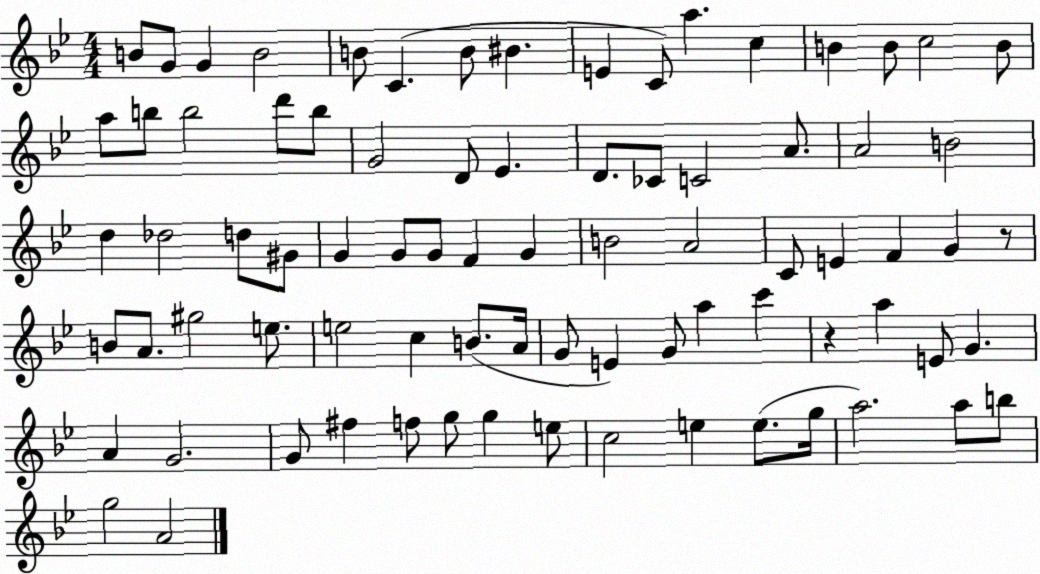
X:1
T:
M:4/4
L:1/8
K:Bb
=B G G2 =B4 | =B (C3 =B ^B3 | =E2 C) a3 c2 | =B2 =B c4 =B |
a =b =b4 d' =b | G4 D E3 | D3/2 _C =C4 A3/2 | A4 =B4 |
d2 _d4 =d ^G | G2 G G F2 G2 | =B4 A4 | C =E2 F2 G2 z |
=B A3/2 ^g4 =e3/2 | =e4 c2 (=B3/2 A/2 | G =E2) G a2 c'2 | z2 a2 =E G3 |
A2 G6 | G ^f2 =f g g2 =e | c4 =e2 (=e3/2 g/2 | a6) a =b |
g4 A4 |]